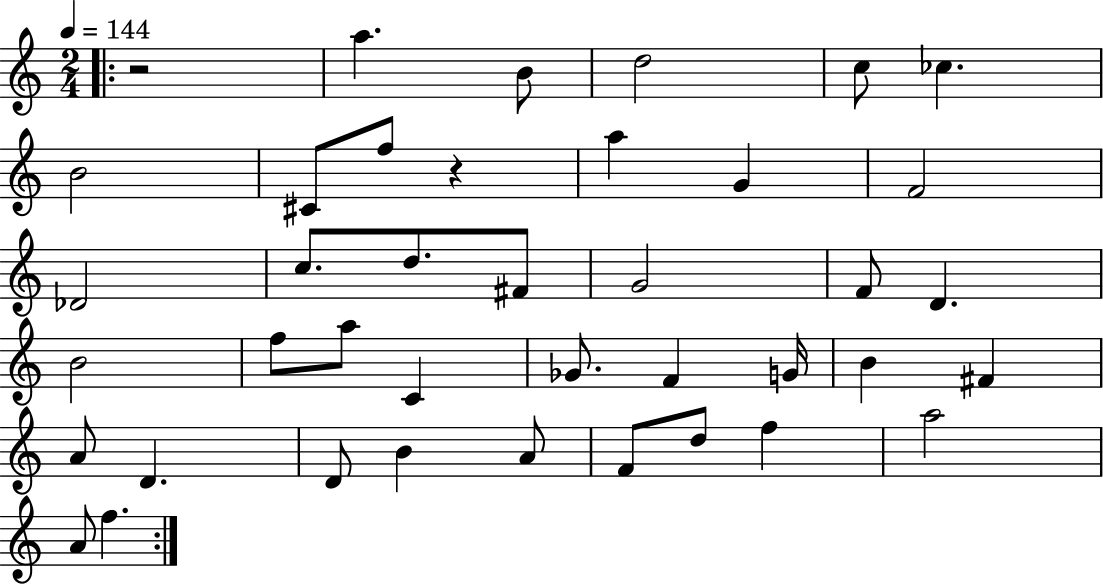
{
  \clef treble
  \numericTimeSignature
  \time 2/4
  \key c \major
  \tempo 4 = 144
  \repeat volta 2 { \bar ".|:" r2 | a''4. b'8 | d''2 | c''8 ces''4. | \break b'2 | cis'8 f''8 r4 | a''4 g'4 | f'2 | \break des'2 | c''8. d''8. fis'8 | g'2 | f'8 d'4. | \break b'2 | f''8 a''8 c'4 | ges'8. f'4 g'16 | b'4 fis'4 | \break a'8 d'4. | d'8 b'4 a'8 | f'8 d''8 f''4 | a''2 | \break a'8 f''4. | }
}